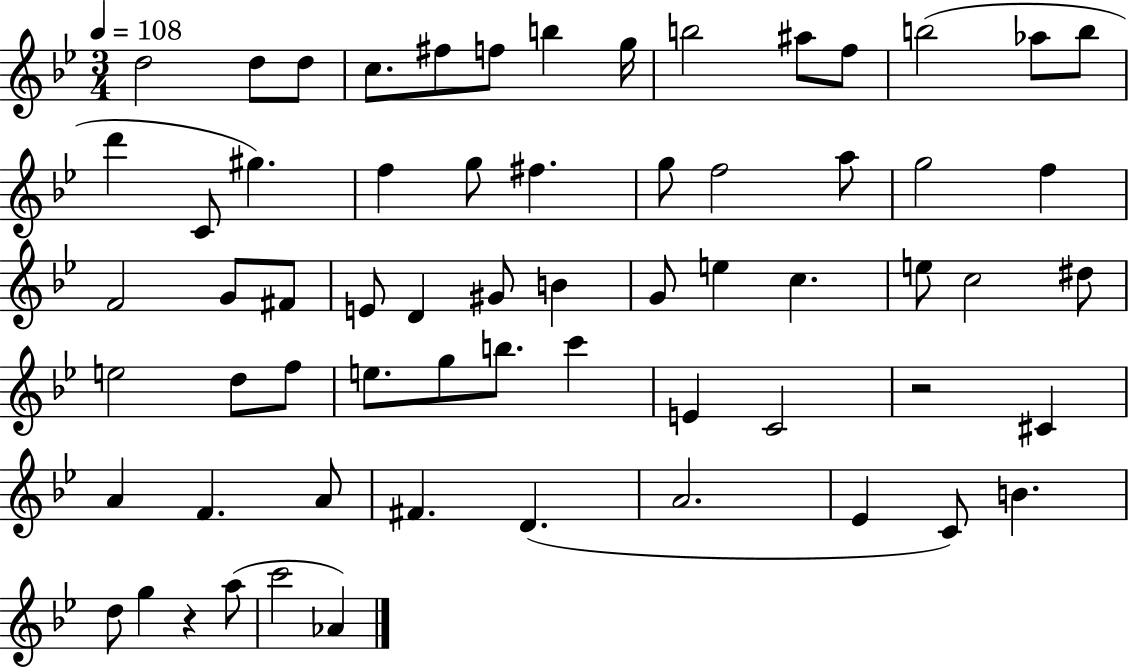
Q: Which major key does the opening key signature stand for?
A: Bb major